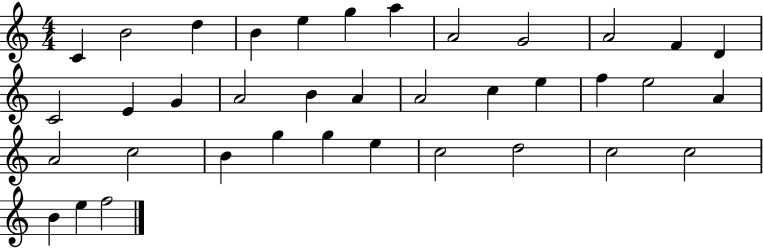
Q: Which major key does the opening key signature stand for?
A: C major